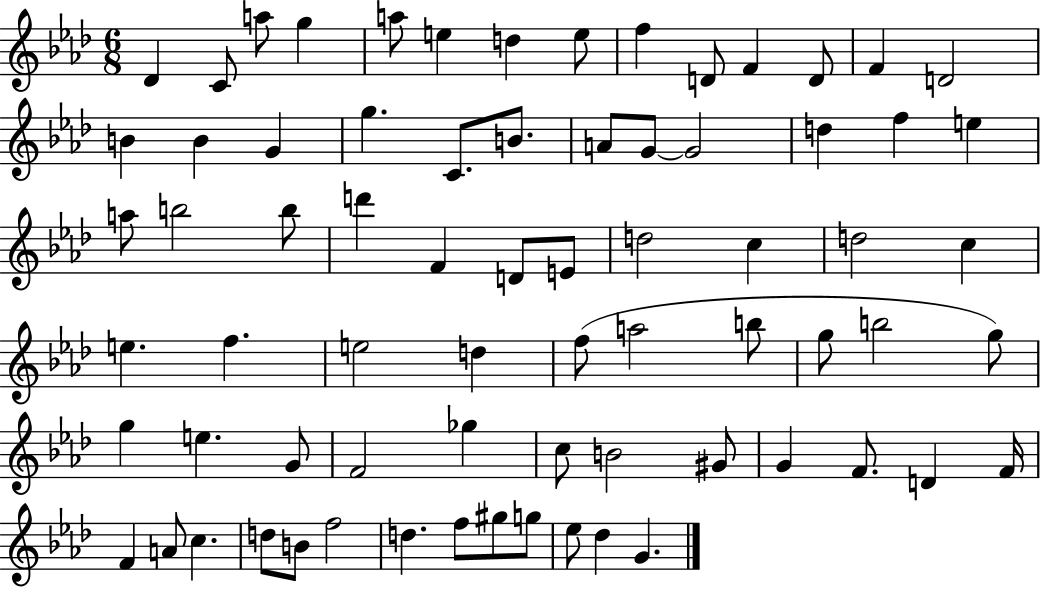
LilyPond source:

{
  \clef treble
  \numericTimeSignature
  \time 6/8
  \key aes \major
  des'4 c'8 a''8 g''4 | a''8 e''4 d''4 e''8 | f''4 d'8 f'4 d'8 | f'4 d'2 | \break b'4 b'4 g'4 | g''4. c'8. b'8. | a'8 g'8~ g'2 | d''4 f''4 e''4 | \break a''8 b''2 b''8 | d'''4 f'4 d'8 e'8 | d''2 c''4 | d''2 c''4 | \break e''4. f''4. | e''2 d''4 | f''8( a''2 b''8 | g''8 b''2 g''8) | \break g''4 e''4. g'8 | f'2 ges''4 | c''8 b'2 gis'8 | g'4 f'8. d'4 f'16 | \break f'4 a'8 c''4. | d''8 b'8 f''2 | d''4. f''8 gis''8 g''8 | ees''8 des''4 g'4. | \break \bar "|."
}